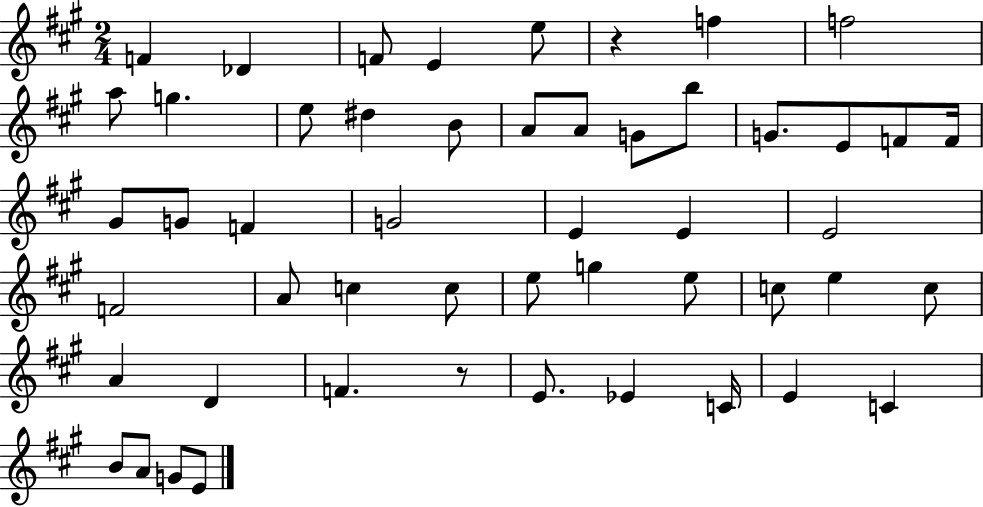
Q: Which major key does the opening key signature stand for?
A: A major